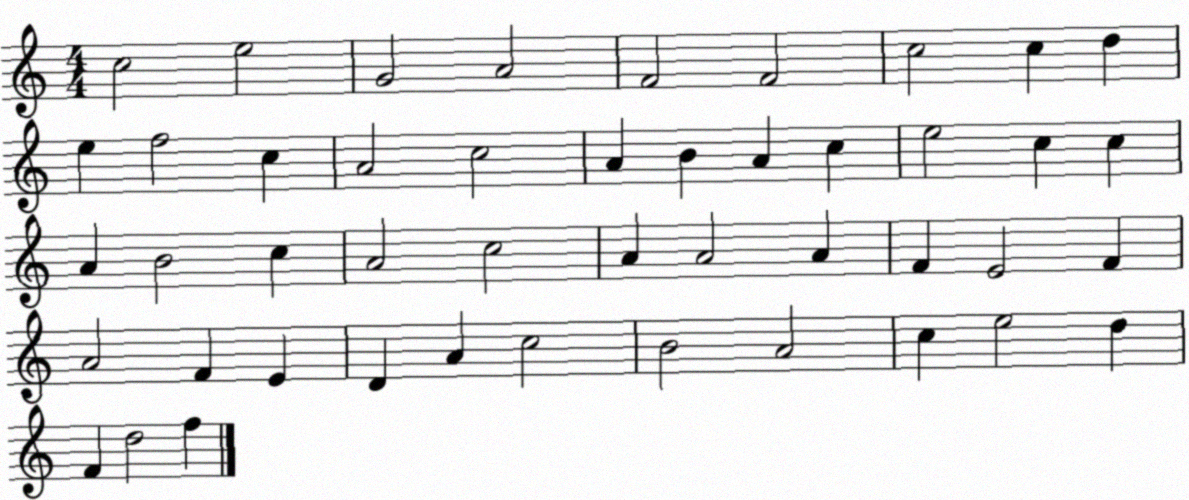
X:1
T:
M:4/4
L:1/8
K:C
c4 e4 | G4 A4 | F4 F4 | c4 c2 d2 |
e2 f4 c2 | A4 c4 | A2 B2 A2 c2 | e4 c2 c2 |
A2 B4 c2 | A4 c4 | A2 A4 A2 | F2 E4 F2 |
A4 F2 E2 | D2 A2 c4 | B4 A4 | c2 e4 d2 |
F2 d4 f2 |]